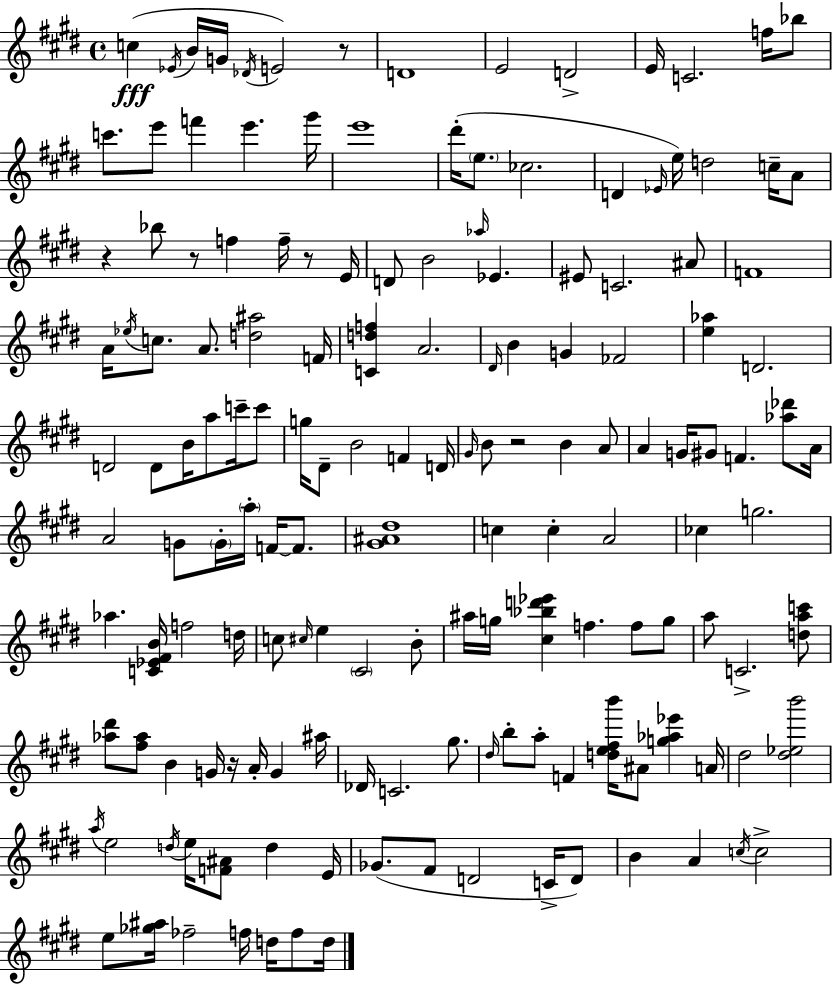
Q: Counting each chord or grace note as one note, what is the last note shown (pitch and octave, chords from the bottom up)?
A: D5